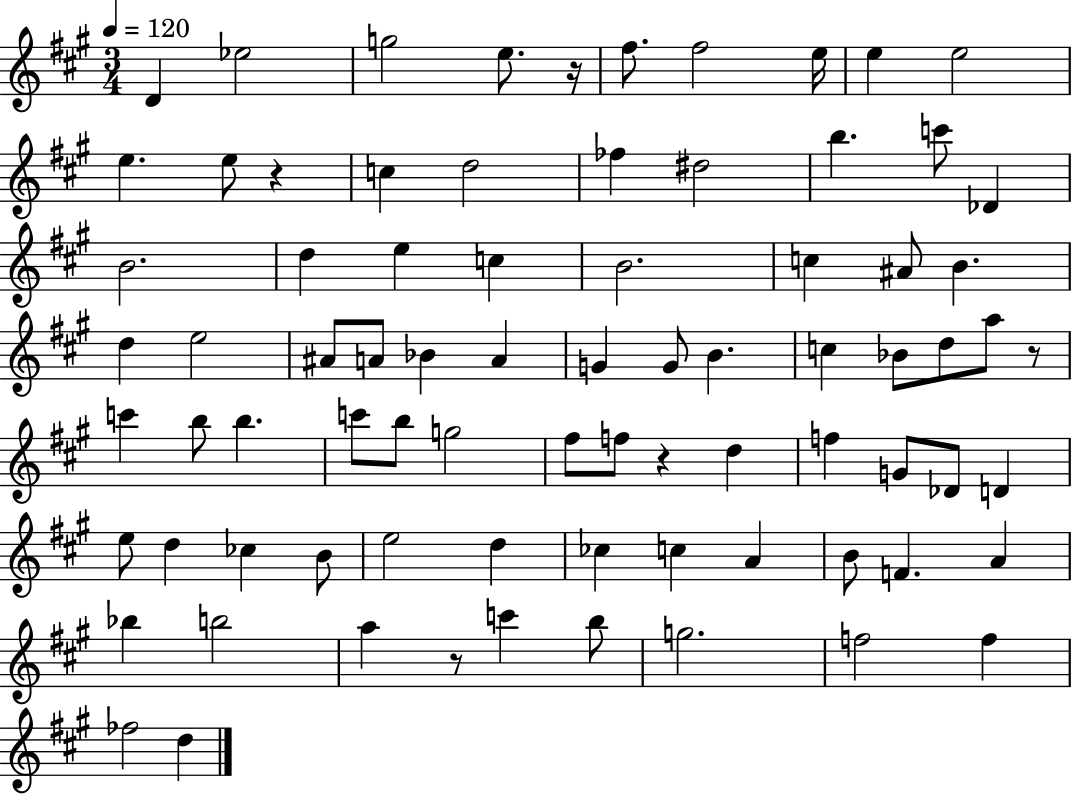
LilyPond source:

{
  \clef treble
  \numericTimeSignature
  \time 3/4
  \key a \major
  \tempo 4 = 120
  d'4 ees''2 | g''2 e''8. r16 | fis''8. fis''2 e''16 | e''4 e''2 | \break e''4. e''8 r4 | c''4 d''2 | fes''4 dis''2 | b''4. c'''8 des'4 | \break b'2. | d''4 e''4 c''4 | b'2. | c''4 ais'8 b'4. | \break d''4 e''2 | ais'8 a'8 bes'4 a'4 | g'4 g'8 b'4. | c''4 bes'8 d''8 a''8 r8 | \break c'''4 b''8 b''4. | c'''8 b''8 g''2 | fis''8 f''8 r4 d''4 | f''4 g'8 des'8 d'4 | \break e''8 d''4 ces''4 b'8 | e''2 d''4 | ces''4 c''4 a'4 | b'8 f'4. a'4 | \break bes''4 b''2 | a''4 r8 c'''4 b''8 | g''2. | f''2 f''4 | \break fes''2 d''4 | \bar "|."
}